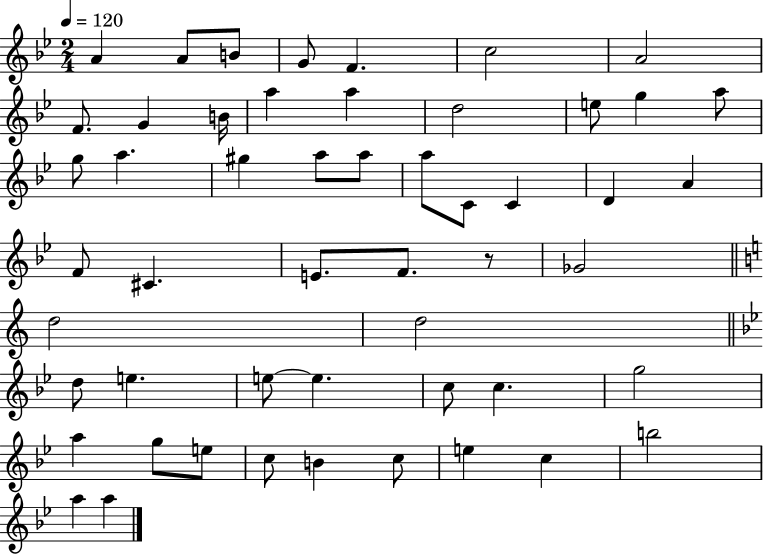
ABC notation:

X:1
T:
M:2/4
L:1/8
Q:1/4=120
K:Bb
A2 A =B | G F3 | c4 | A4 |
F3/2 G2 =B/2 | a2 a2 | d4 | =e g2 a |
g a3 | ^g2 a a | a C C2 | D2 A2 |
F ^C3 | =E3/2 F3/2 z | _G4 ||
K:Am
d4 | d4 ||
K:Bb
d =e3 | =e- =e3 | c c3 | g4 |
a2 g =e | c =B2 c | =e2 c2 | =b4 |
a2 a2 |]